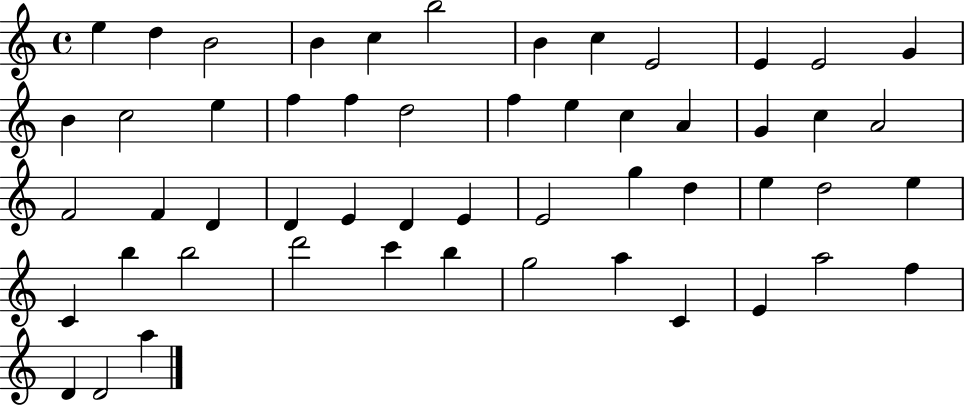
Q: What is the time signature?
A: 4/4